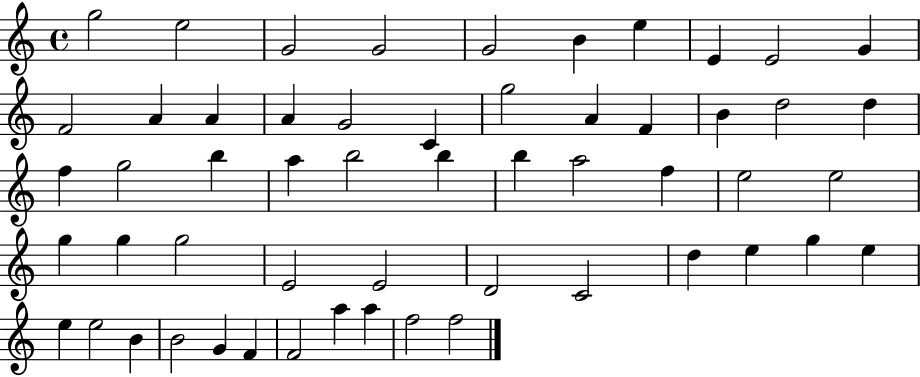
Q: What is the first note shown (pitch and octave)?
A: G5